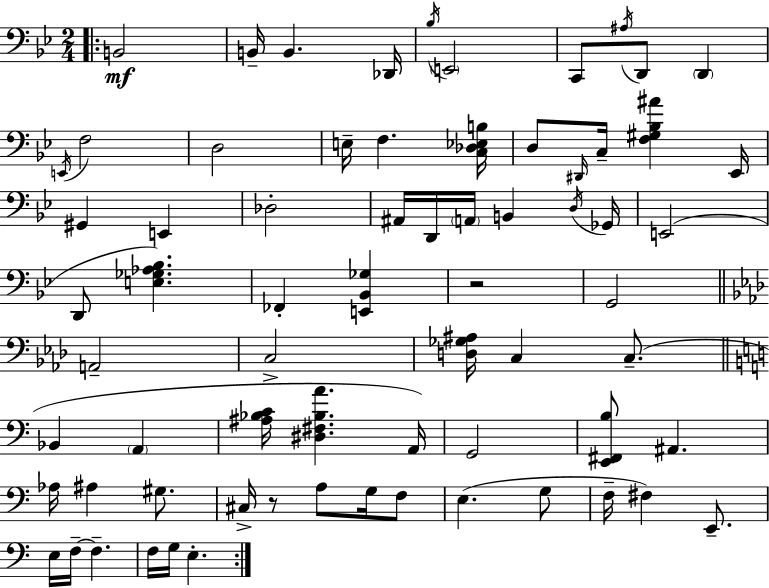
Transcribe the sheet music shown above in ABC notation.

X:1
T:
M:2/4
L:1/8
K:Gm clef=bass
|: !mf!=B,,4 | !tenuto!=B,,/2 =B,,3 _D,,/2 | {/B,/2} =E,,4 | C,, {/^A,/2} D,, D,,2 |
{/=E,,/2} F,4 | D,4 | !tenuto!=E,/2 F,3 [C,_D,_E,=B,]/2 | D, {^D,,/2} !tenuto!C,/2 [F,^G,B,^A]2 E,,/2 |
^G,,2 =E,,2 | ._D,4 | ^A,,/2 D,,/2 =A,,/2 =B,,2 {/D,/2} _G,,/2 | (=E,,4 |
D,, [=E,_G,_A,B,]3) | ._F,,2 [=E,,B,,_G,]2 | z4 | G,,4 ||
K:Fm clef=bass
!tenuto!=A,,4 | !accent!C,4 | [=D,_G,^A,]/2 C,2 (!tenuto!C,3/2 ||
K:C clef=bass
_B,,2 A,,2 | [^A,_B,C]/2 [^D,^F,_B,=A]3 =A,,/2) | G,,4 | [E,,^F,,B,] ^A,,3 |
_A,/2 ^A,2 ^G,3/2 | !accent!^C,/2 z A, G,/2 F, | (E,3 G, | !tenuto!F,/2 ^F,2) !tenuto!E,,3/2 |
E,/2 !tenuto!F,/2- !tenuto!F,3 | F,/2 G,/2 .E,3 :|